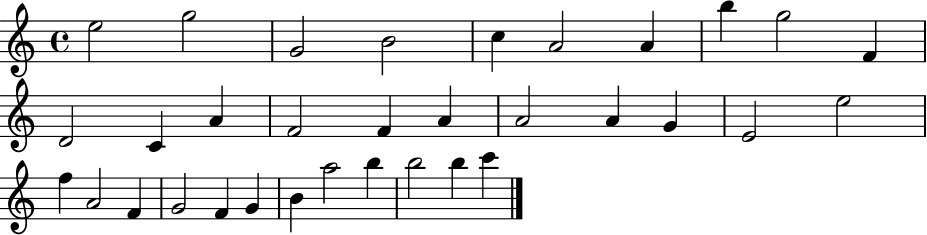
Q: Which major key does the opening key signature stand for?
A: C major